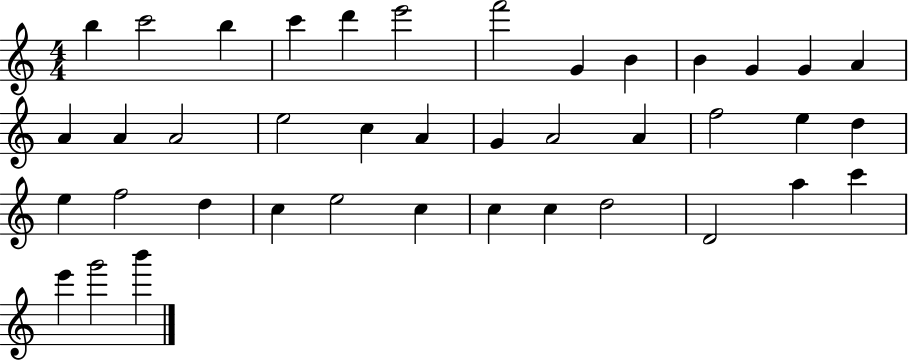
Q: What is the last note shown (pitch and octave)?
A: B6